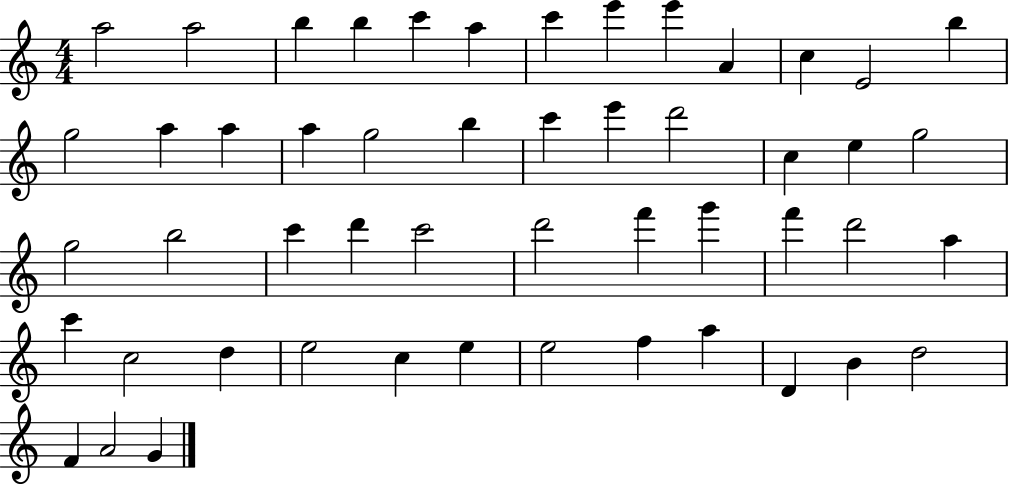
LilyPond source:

{
  \clef treble
  \numericTimeSignature
  \time 4/4
  \key c \major
  a''2 a''2 | b''4 b''4 c'''4 a''4 | c'''4 e'''4 e'''4 a'4 | c''4 e'2 b''4 | \break g''2 a''4 a''4 | a''4 g''2 b''4 | c'''4 e'''4 d'''2 | c''4 e''4 g''2 | \break g''2 b''2 | c'''4 d'''4 c'''2 | d'''2 f'''4 g'''4 | f'''4 d'''2 a''4 | \break c'''4 c''2 d''4 | e''2 c''4 e''4 | e''2 f''4 a''4 | d'4 b'4 d''2 | \break f'4 a'2 g'4 | \bar "|."
}